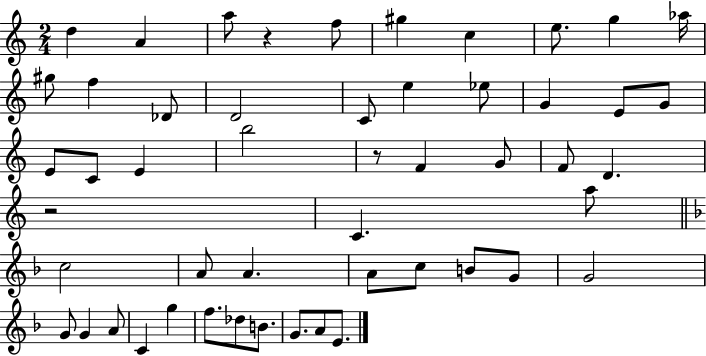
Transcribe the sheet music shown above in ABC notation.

X:1
T:
M:2/4
L:1/8
K:C
d2 A2 | a z2 f | ^g2 c2 | e3/2 g2 _a/2 |
^g f2 _D | D4 | C e2 _e | G2 E G |
E C E2 | b4 | z F2 G | F D3 |
z4 | C3 a ||
K:F
c4 | A A3 | A c =B G | G4 |
G G2 A | C2 g2 | f3/2 _d =B3/2 | G3/2 A E3/2 |]